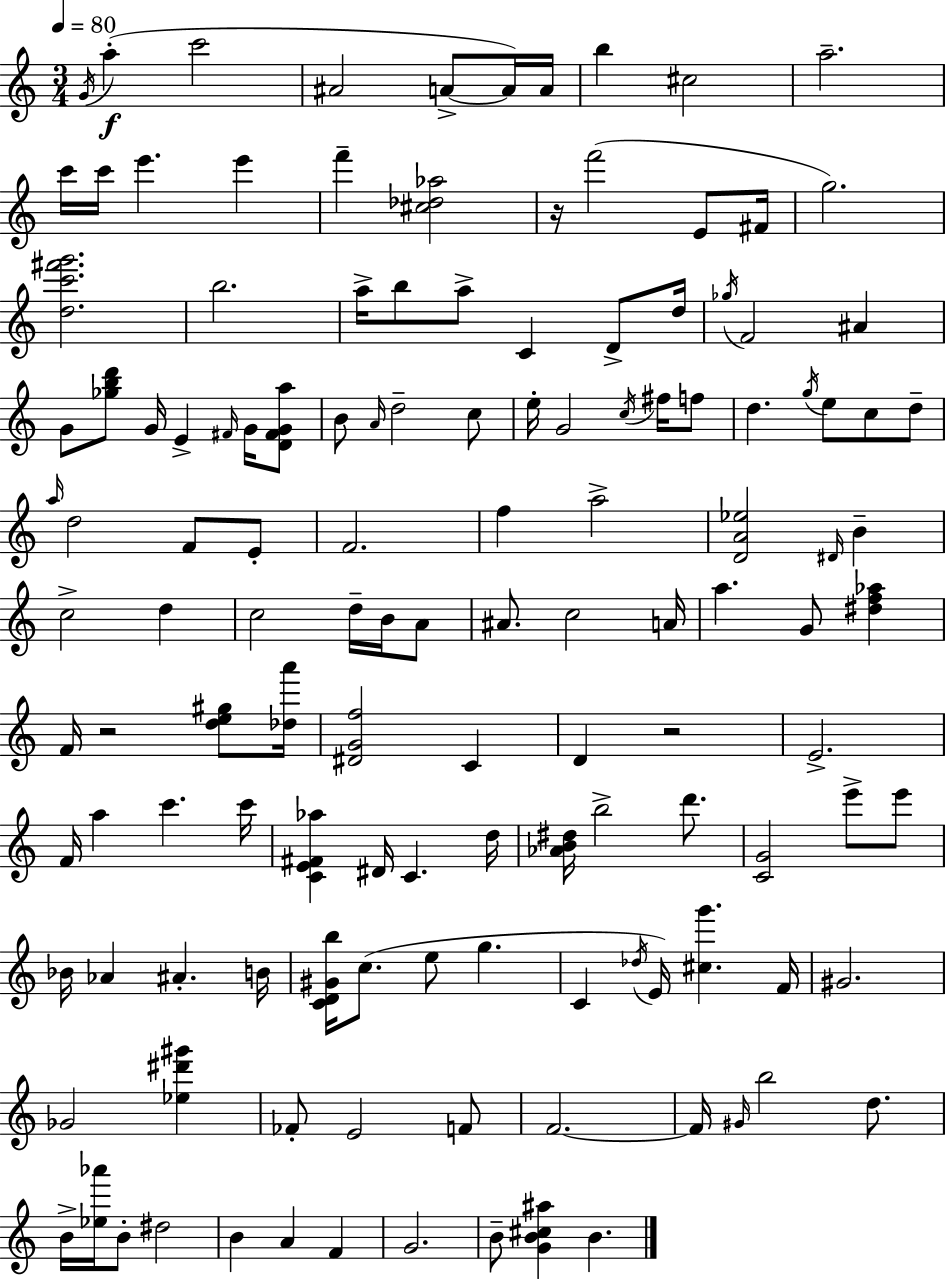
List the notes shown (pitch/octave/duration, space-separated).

{G4/s} A5/q C6/h A#4/h A4/e A4/s A4/s B5/q C#5/h A5/h. C6/s C6/s E6/q. E6/q F6/q [C#5,Db5,Ab5]/h R/s F6/h E4/e F#4/s G5/h. [D5,C6,F#6,G6]/h. B5/h. A5/s B5/e A5/e C4/q D4/e D5/s {Gb5/s} F4/h A#4/q G4/e [Gb5,B5,D6]/e G4/s E4/q {F#4/s} G4/s [D4,F#4,G4,A5]/e B4/e {A4/s} D5/h C5/e E5/s G4/h {C5/s} F#5/s F5/e D5/q. {G5/s} E5/e C5/e D5/e {A5/s} D5/h F4/e E4/e F4/h. F5/q A5/h [D4,A4,Eb5]/h {D#4/s} B4/q C5/h D5/q C5/h D5/s B4/s A4/e A#4/e. C5/h A4/s A5/q. G4/e [D#5,F5,Ab5]/q F4/s R/h [D5,E5,G#5]/e [Db5,A6]/s [D#4,G4,F5]/h C4/q D4/q R/h E4/h. F4/s A5/q C6/q. C6/s [C4,E4,F#4,Ab5]/q D#4/s C4/q. D5/s [Ab4,B4,D#5]/s B5/h D6/e. [C4,G4]/h E6/e E6/e Bb4/s Ab4/q A#4/q. B4/s [C4,D4,G#4,B5]/s C5/e. E5/e G5/q. C4/q {Db5/s} E4/s [C#5,G6]/q. F4/s G#4/h. Gb4/h [Eb5,D#6,G#6]/q Fb4/e E4/h F4/e F4/h. F4/s {G#4/s} B5/h D5/e. B4/s [Eb5,Ab6]/s B4/e D#5/h B4/q A4/q F4/q G4/h. B4/e [G4,B4,C#5,A#5]/q B4/q.